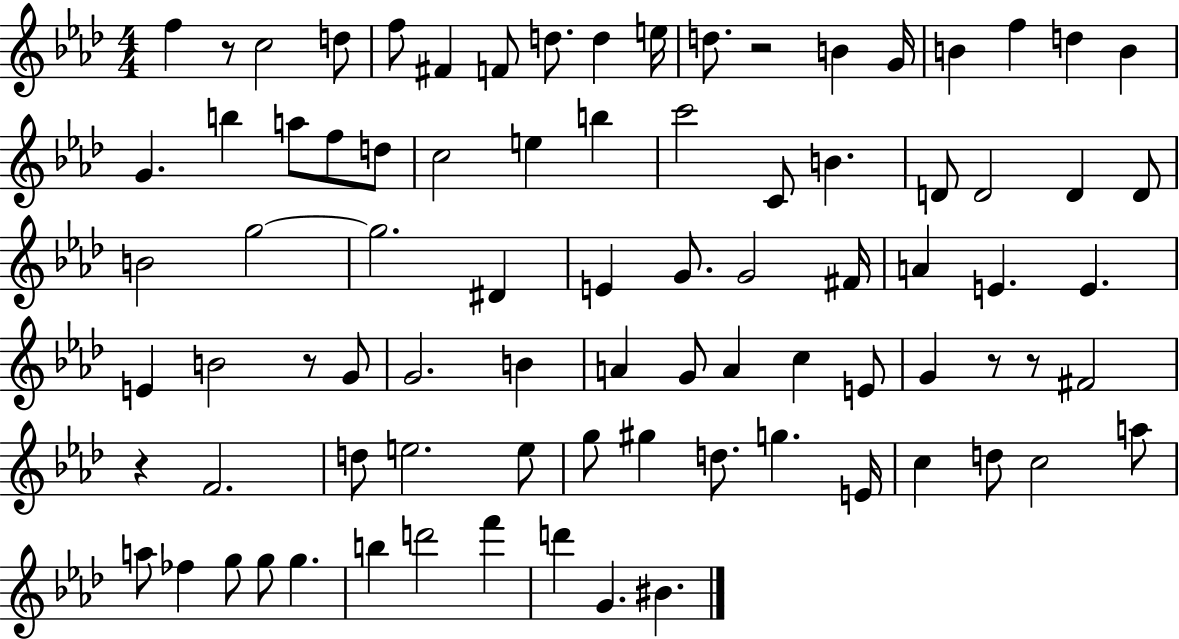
F5/q R/e C5/h D5/e F5/e F#4/q F4/e D5/e. D5/q E5/s D5/e. R/h B4/q G4/s B4/q F5/q D5/q B4/q G4/q. B5/q A5/e F5/e D5/e C5/h E5/q B5/q C6/h C4/e B4/q. D4/e D4/h D4/q D4/e B4/h G5/h G5/h. D#4/q E4/q G4/e. G4/h F#4/s A4/q E4/q. E4/q. E4/q B4/h R/e G4/e G4/h. B4/q A4/q G4/e A4/q C5/q E4/e G4/q R/e R/e F#4/h R/q F4/h. D5/e E5/h. E5/e G5/e G#5/q D5/e. G5/q. E4/s C5/q D5/e C5/h A5/e A5/e Fb5/q G5/e G5/e G5/q. B5/q D6/h F6/q D6/q G4/q. B#4/q.